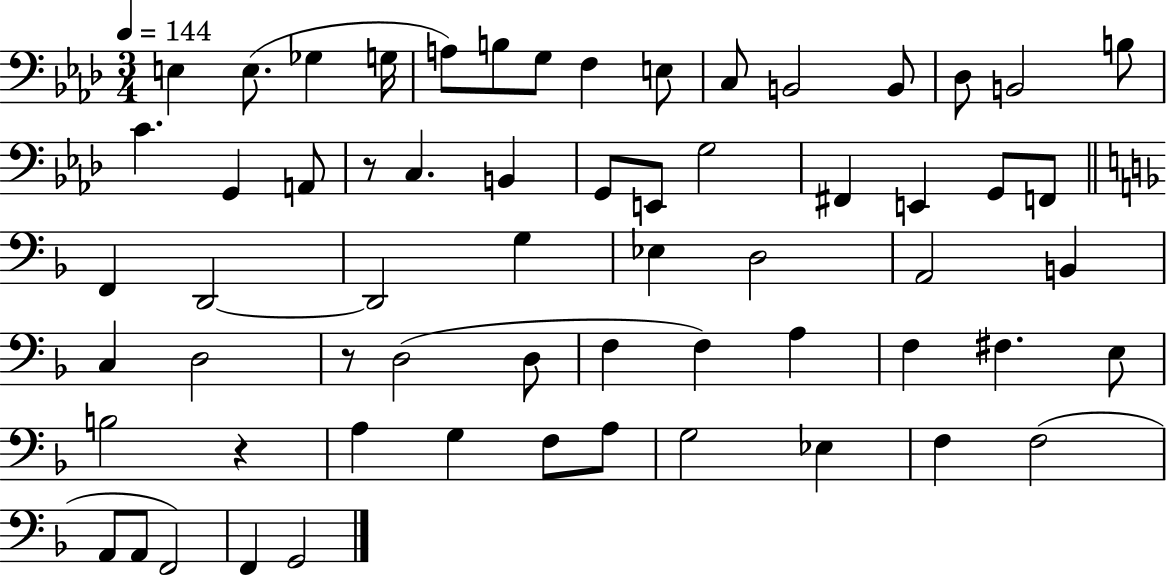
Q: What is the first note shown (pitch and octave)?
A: E3